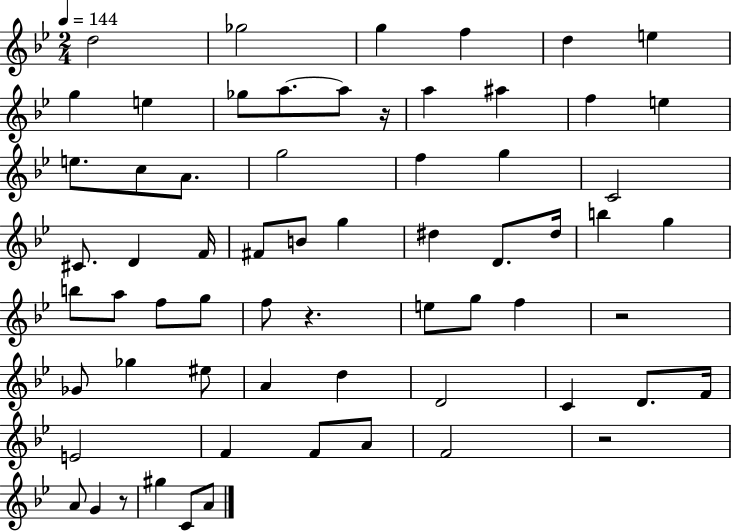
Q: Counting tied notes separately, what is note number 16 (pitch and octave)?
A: E5